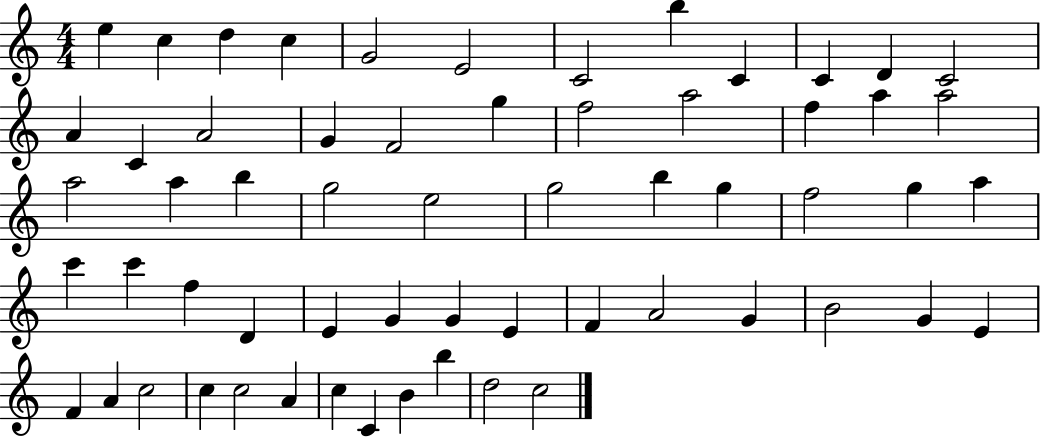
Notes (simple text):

E5/q C5/q D5/q C5/q G4/h E4/h C4/h B5/q C4/q C4/q D4/q C4/h A4/q C4/q A4/h G4/q F4/h G5/q F5/h A5/h F5/q A5/q A5/h A5/h A5/q B5/q G5/h E5/h G5/h B5/q G5/q F5/h G5/q A5/q C6/q C6/q F5/q D4/q E4/q G4/q G4/q E4/q F4/q A4/h G4/q B4/h G4/q E4/q F4/q A4/q C5/h C5/q C5/h A4/q C5/q C4/q B4/q B5/q D5/h C5/h